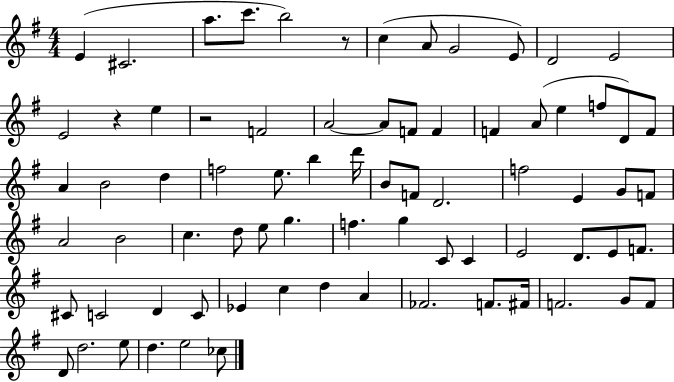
X:1
T:
M:4/4
L:1/8
K:G
(E2 ^C6 | a3/2 c'3/2 b4) z | (c2 A G4 E) | D4 E4 |
E4 z2 e2 | z4 =F4 | A4- A =F =F2 | =F2 (A e2 =f D) =F |
A2 B4 d2 | =f4 e3/2 b2 d'/2 | B =F D6 | =f4 E2 G =F |
A4 B4 | c3 d e g3 | =f3 g2 C C2 | E4 D3/2 E =F3/2 |
^C =C4 D2 =C | _E2 c2 d2 A2 | _F6 =F3/2 ^F/2 | =F6 G =F |
D d6 e | d3 e4 _c |]